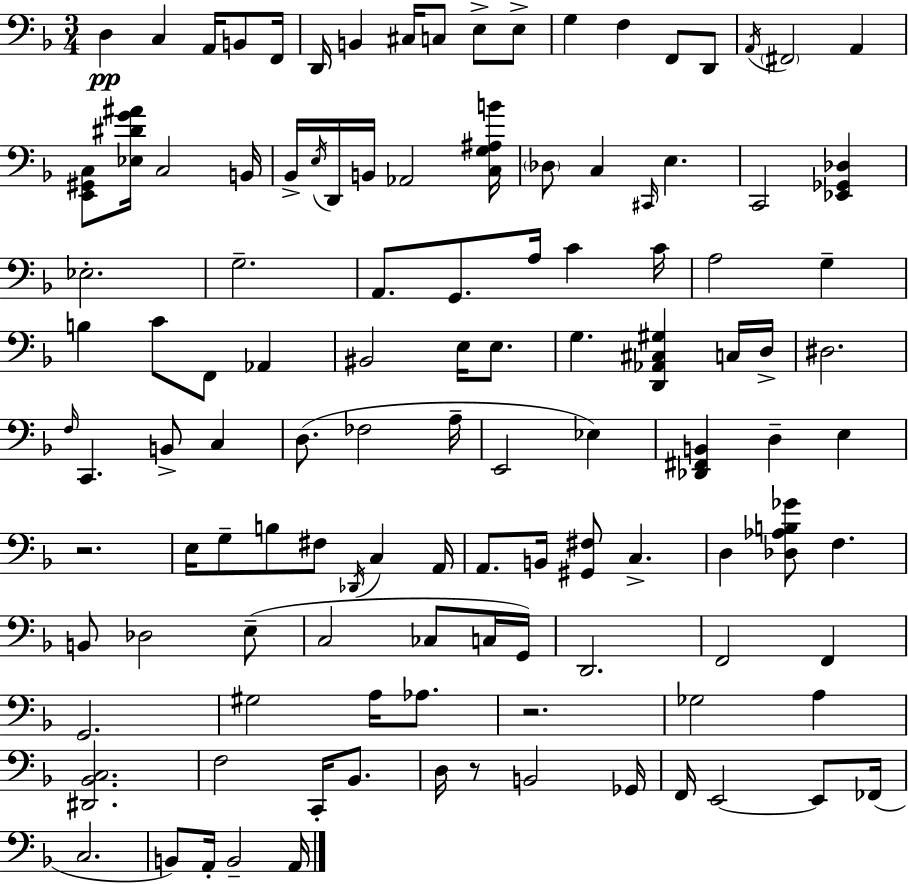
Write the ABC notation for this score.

X:1
T:
M:3/4
L:1/8
K:F clef=bass
!pp!D,2 C,2 A,,/2 =B,, F,,/2 | D,,/2 =B,,2 ^C,/2 =C, !accent!E, !accent!E, | G,2 F,2 F,, D,, | {/A,,/2} ^F,,4 A,,2 |
[E,,^G,,C,] [_E,^D=G^A]/2 C,4 =B,,/2 | !accent!B,,/2 {/E,/2} D,,/2 =B,,/2 _A,,4 [C,G,^A,=B]/2 | _D, C,2 {^C,,/2} E,3 | C,,4 [_E,,_G,,_D,]2 |
._E,6 | !tenuto!G,6 | A,,3/2 G,,3/2 A,/2 C2 C/2 | A,4 !tenuto!G,2 |
=B,2 C F,, _A,,2 | ^B,,4 E,/2 E,3/2 | G,3 [D,,_A,,^C,^G,]2 =C,/2 !accent!D,/2 | ^D,6 |
{F,/2} C,,3 !accent!=B,, C,2 | (D,3/2 _F,4 !tenuto!A,/2 | E,,4 _E,2) | [_D,,^F,,=B,,]2 !tenuto!=D,2 E,2 |
z6 | E,/2 !tenuto!G, =B, ^F, {/_D,,/2} C,2 A,,/2 | A,,3/2 =B,,/2 [^G,,^F,] !accent!C,3 | D,2 [_D,_A,=B,_G] F,3 |
=B,, _D,4 (!tenuto!E, | C,4 _C, =C,/2 G,,/2) | D,,6 | F,,4 F,,2 |
G,,6 | ^G,4 A,/2 _A,3/2 | z6 | _G,4 A,2 |
[^D,,B,,C,]6 | F,4 .C,,/2 B,,3/2 | D,/2 z =B,,4 _G,,/2 | F,,/2 E,,4- E,, (_F,,/2 |
C,6 | =B,,) .A,,/2 !tenuto!=B,,4 A,,/2 |]